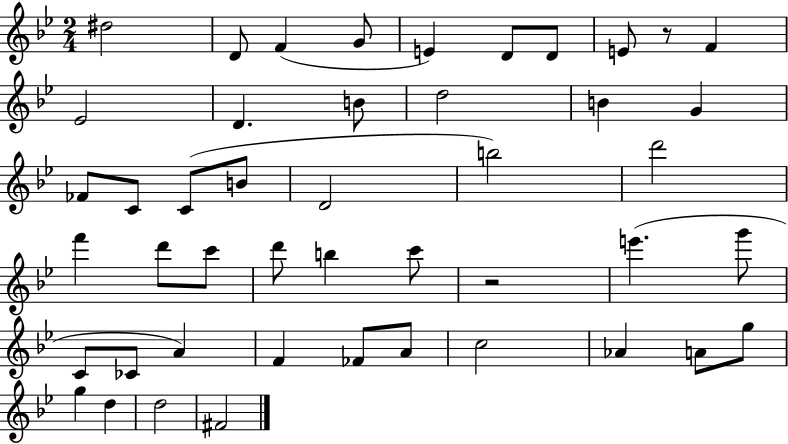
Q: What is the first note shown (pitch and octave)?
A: D#5